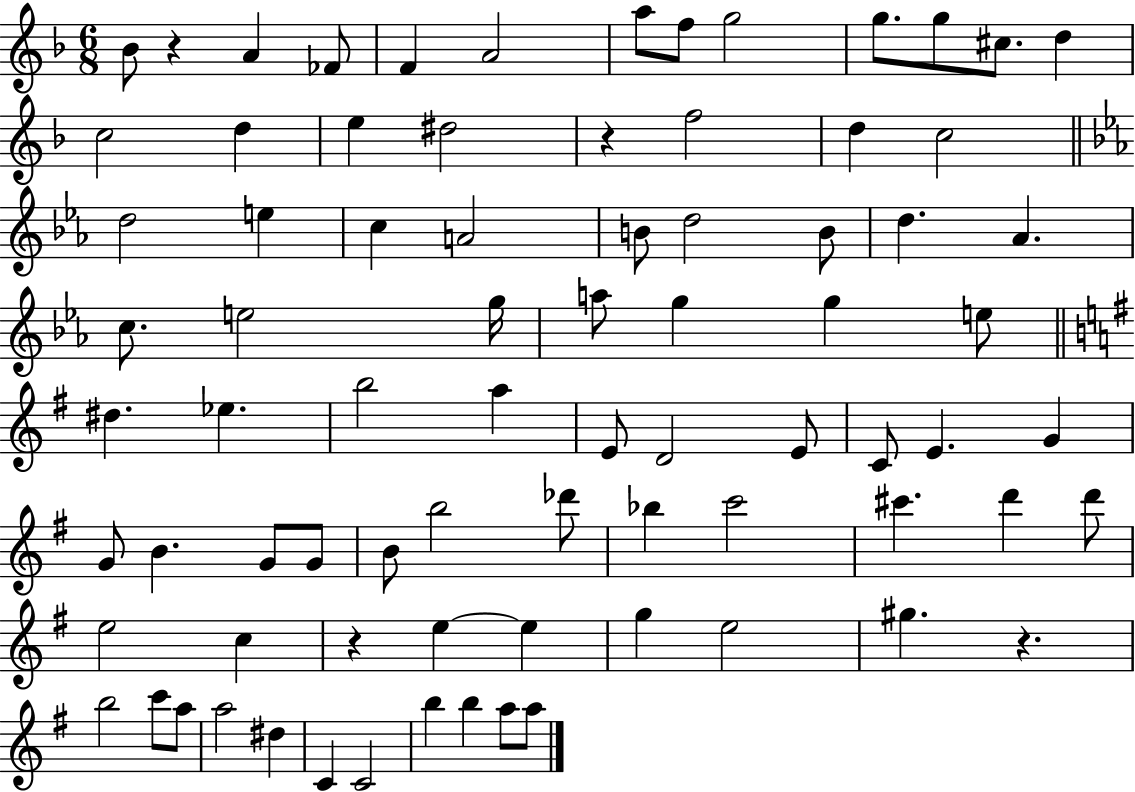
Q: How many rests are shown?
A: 4